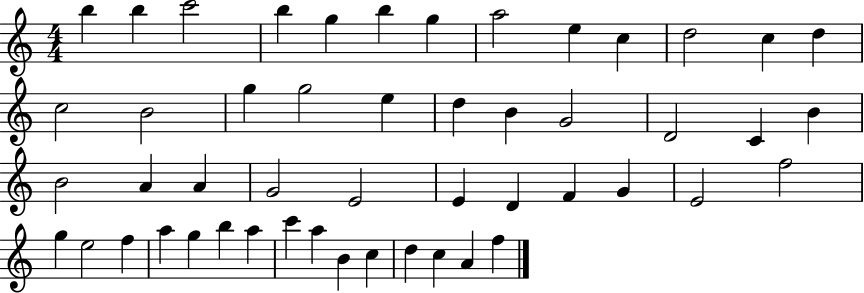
{
  \clef treble
  \numericTimeSignature
  \time 4/4
  \key c \major
  b''4 b''4 c'''2 | b''4 g''4 b''4 g''4 | a''2 e''4 c''4 | d''2 c''4 d''4 | \break c''2 b'2 | g''4 g''2 e''4 | d''4 b'4 g'2 | d'2 c'4 b'4 | \break b'2 a'4 a'4 | g'2 e'2 | e'4 d'4 f'4 g'4 | e'2 f''2 | \break g''4 e''2 f''4 | a''4 g''4 b''4 a''4 | c'''4 a''4 b'4 c''4 | d''4 c''4 a'4 f''4 | \break \bar "|."
}